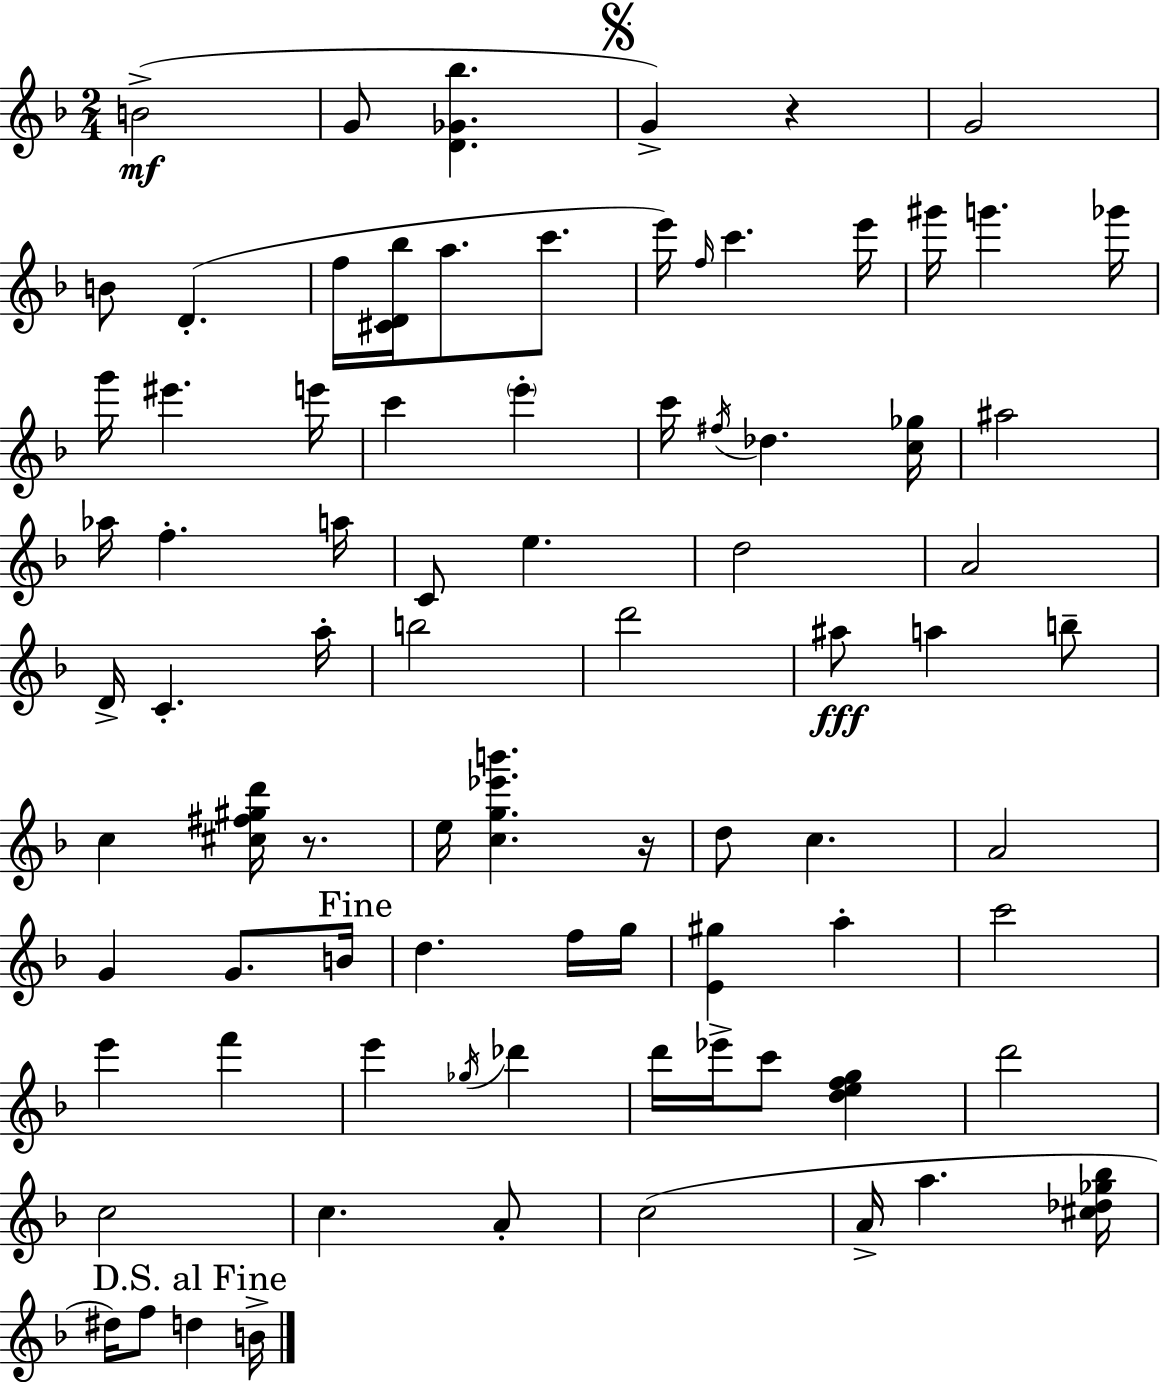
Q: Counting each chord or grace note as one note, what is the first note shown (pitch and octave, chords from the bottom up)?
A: B4